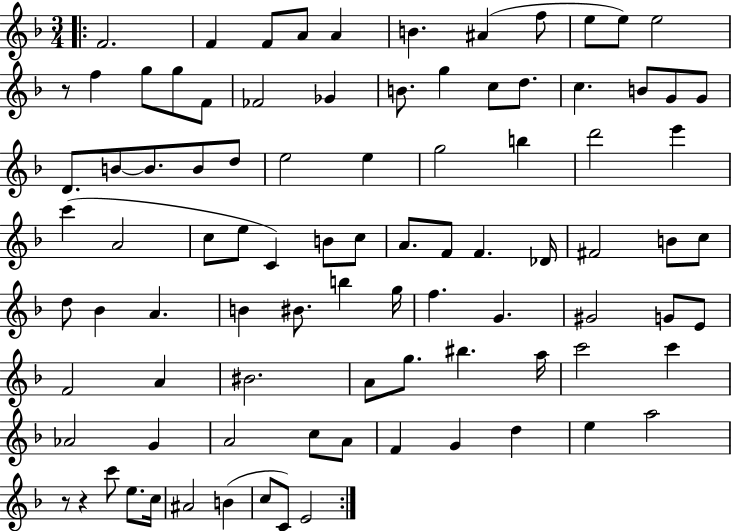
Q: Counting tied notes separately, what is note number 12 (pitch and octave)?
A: F5